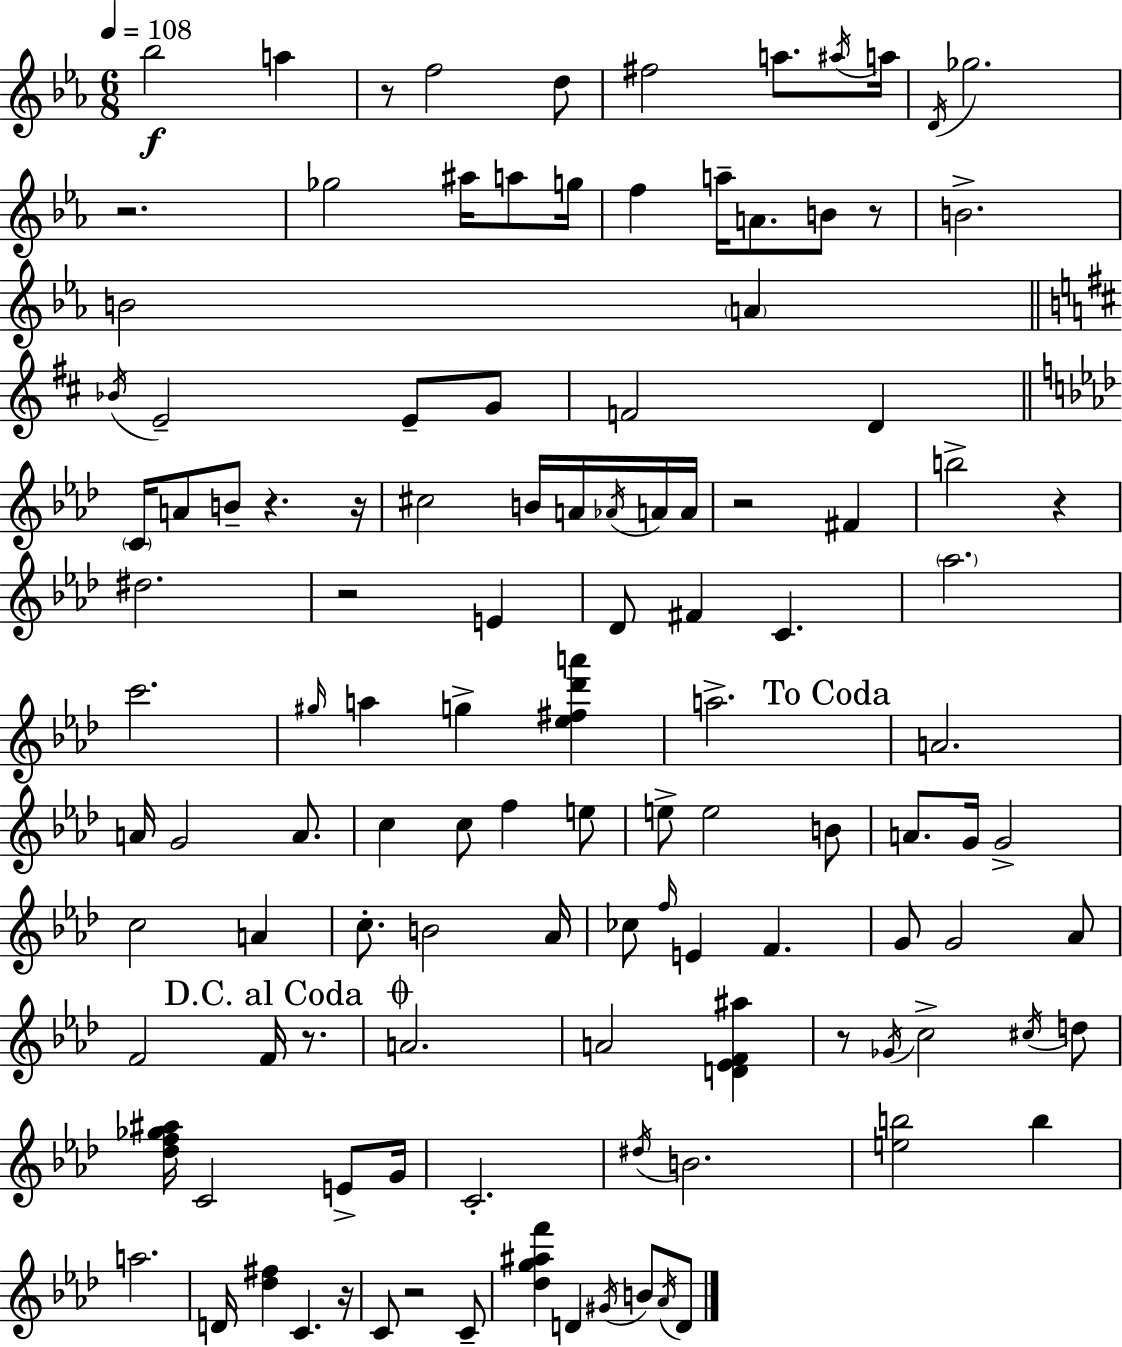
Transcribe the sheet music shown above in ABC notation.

X:1
T:
M:6/8
L:1/8
Q:1/4=108
K:Cm
!f!b4 =a2 | z f4 d | ^f4 =a3/2 {/^a/2} =a/2 | {/D/2} _g6 |
z6 | _g4 ^a/2 =a =g/2 | f2 !tenuto!=a/2 =A3/2 =B z | !accent!=B6 |
=B4 =A2 ||
K:D
{/_B/2} !tenuto!E4 !tenuto!E G | =F4 D2 ||
K:Ab
C/2 =A !tenuto!=B z3 z/2 | ^c4 =B/2 =A/2 {/_A/2} =A/2 =A/2 | z4 ^F2 | !accent!=b4 z2 |
^d6 | z4 =E2 | D ^F2 C3 | a6 |
c'6 | {^g/2} =a2 !accent!=g2 [e^fd'=a']2 | !accent!=a6 "^To Coda"| =A6 |
=A/2 G4 =A3/2 | c2 c f2 =e | !accent!=e =e4 =B | =A3/2 G/2 !accent!G4 |
c4 =A2 | .c3/2 =B4 A/2 | _c {f/2} =E2 F3 | G G4 A |
F4 F/2 z3/2 "^D.C. al Coda"| !coda!=A6 | =A4 [=DEF^a]2 | z {/_G/2} !accent!c4 {/^c/2} =d |
[df_g^a]/2 C4 !accent!=E =G/2 | .C6 | {/^d/2} =B6 | [=e=b]4 =b2 |
=a6 | =D/2 [_d^f]2 C3 z/2 | C z4 !tenuto!C | [dg^af']2 =D2 {/^G/2} =B {/_A/2} =D |]